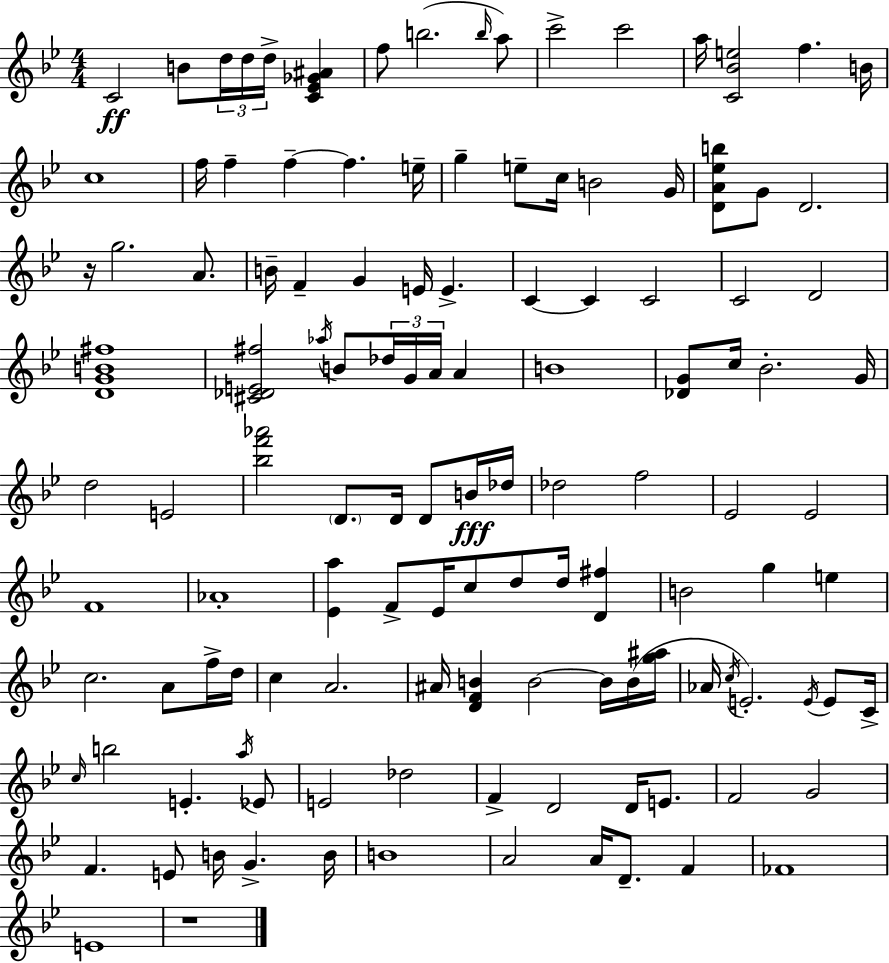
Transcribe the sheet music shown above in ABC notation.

X:1
T:
M:4/4
L:1/8
K:Bb
!ff!C4 =B (3d/2 d/2 !accent!d/2 [CE_G^A]2 | f (=b6 {=b/2} a) | !accent!c'4 c'4 | a/2 [CB=e]4 f3 =B/2 |
c8 | f/2 !tenuto!f2 !tenuto!f2- f3 !tenuto!=e/2 | !tenuto!g2 !tenuto!=e c/2 =B4 G/2 | [DAe=b] G D6 |
z/2 g6 A3/2 | !tenuto!=B/2 !tenuto!F2 G2 =E/2 !accent!=E3 | C2- C2 C4 | C4 D4 |
[DG=B^f]8 | [^C_D=E^f]4 {/_a/2} =B (3_d/2 G/2 =A/2 =A2 | =B8 | [_DG] c/2 .B6 G/2 |
d4 =E4 | [bf'_a']4 D3/2 D/2 D !fff!=B/2 _d/2 | _d4 f4 | E4 E4 |
F8 | ._A8 | [Ea]2 !accent!F E/2 c d d/2 [D^f]2 | =B4 g2 =e2 |
c6 A !accent!f/2 d/2 | c2 A6 | ^A/2 [DF=B]2 =B4- =B/2 (=B/2 [g^a]/2 | _A/2 {/c/2} .=E6) {/=E/2} =E !accent!C/2 |
{c/2} =b4 .=E3 {/a/2} _E | =E4 _d4 | !accent!F2 D4 D/2 =E3/2 | F4 G4 |
F3 =E =B/2 !accent!G3 =B/2 | =B8 | A4 A/2 !tenuto!D3/2 F2 | _F8 |
=E8 | z8 |]